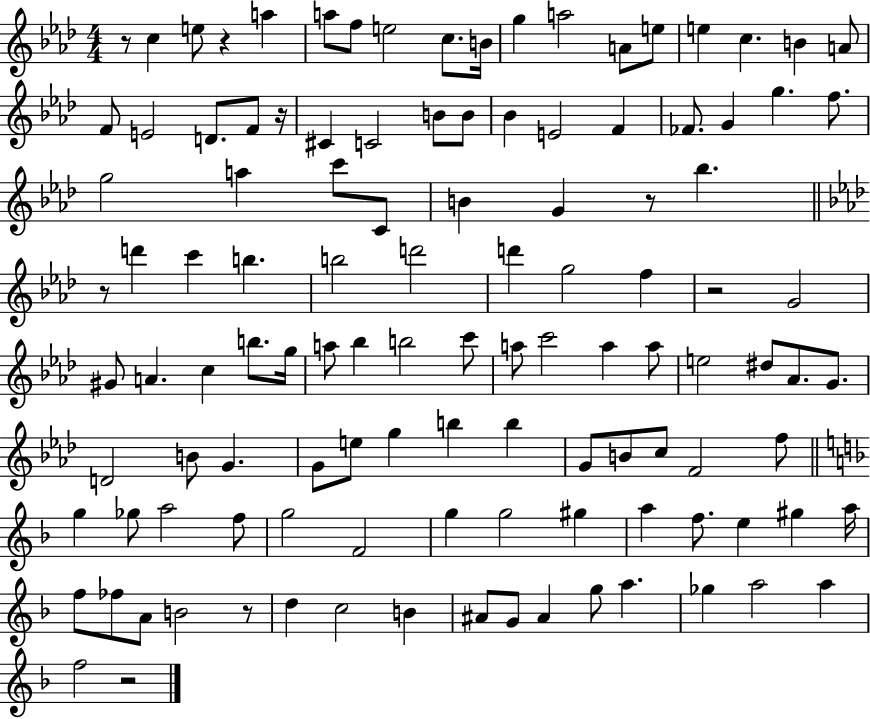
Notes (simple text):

R/e C5/q E5/e R/q A5/q A5/e F5/e E5/h C5/e. B4/s G5/q A5/h A4/e E5/e E5/q C5/q. B4/q A4/e F4/e E4/h D4/e. F4/e R/s C#4/q C4/h B4/e B4/e Bb4/q E4/h F4/q Fb4/e. G4/q G5/q. F5/e. G5/h A5/q C6/e C4/e B4/q G4/q R/e Bb5/q. R/e D6/q C6/q B5/q. B5/h D6/h D6/q G5/h F5/q R/h G4/h G#4/e A4/q. C5/q B5/e. G5/s A5/e Bb5/q B5/h C6/e A5/e C6/h A5/q A5/e E5/h D#5/e Ab4/e. G4/e. D4/h B4/e G4/q. G4/e E5/e G5/q B5/q B5/q G4/e B4/e C5/e F4/h F5/e G5/q Gb5/e A5/h F5/e G5/h F4/h G5/q G5/h G#5/q A5/q F5/e. E5/q G#5/q A5/s F5/e Fb5/e A4/e B4/h R/e D5/q C5/h B4/q A#4/e G4/e A#4/q G5/e A5/q. Gb5/q A5/h A5/q F5/h R/h